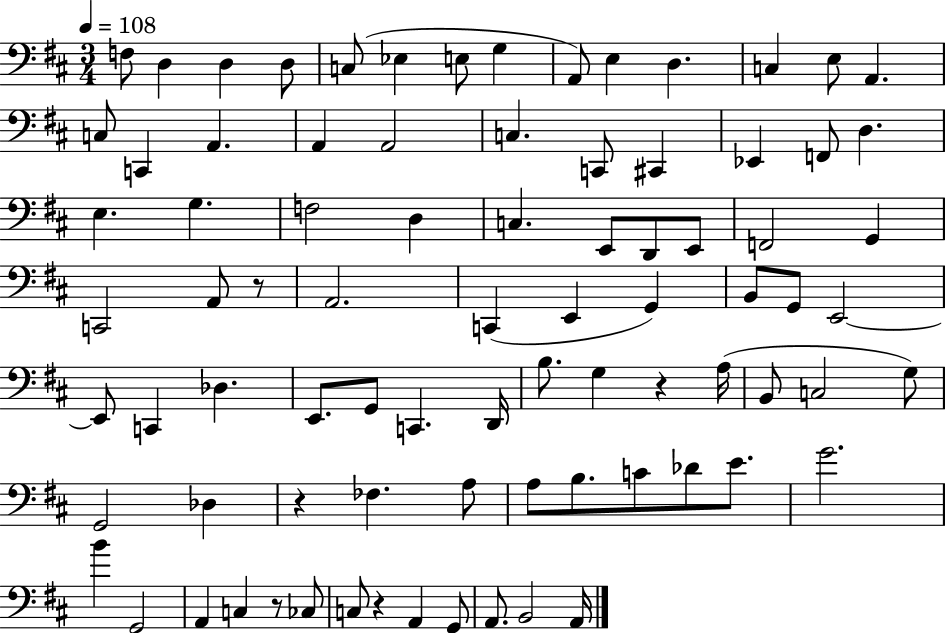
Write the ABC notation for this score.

X:1
T:
M:3/4
L:1/8
Q:1/4=108
K:D clef=bass
=F, D,2 D,2 D, | (=C, _E,2 =E, G,2 | A,,) E,2 D,3 | =C,2 E, A,,3 |
=C, =C,,2 A,,3 | A,,2 A,,4 | =C,3 =C,, ^C,,2 | _E,,2 =F,, D,3 |
E,3 G,3 | =F,4 D,2 | =C,3 E,, D,, E,, | =F,,4 G,,2 |
=C,,4 A,, z | A,,6 | (=C,,2 E,,2 G,,2) | B,, G,, E,,4- |
E,, =C,,2 _D,3 | E,,3/2 G,, =C,,3 D,,/2 | B,3/2 G,2 z2 (A,/2 | B,, =C,4 G,) |
G,,4 _D,2 | z2 _F,3 A, | A, B,3/2 =C _D E3/2 | G6 |
B2 G,,4 | A,,2 =C,2 z _C, | =C, z2 A,,2 G,, | A,,3/2 B,,4 A,,/2 |]